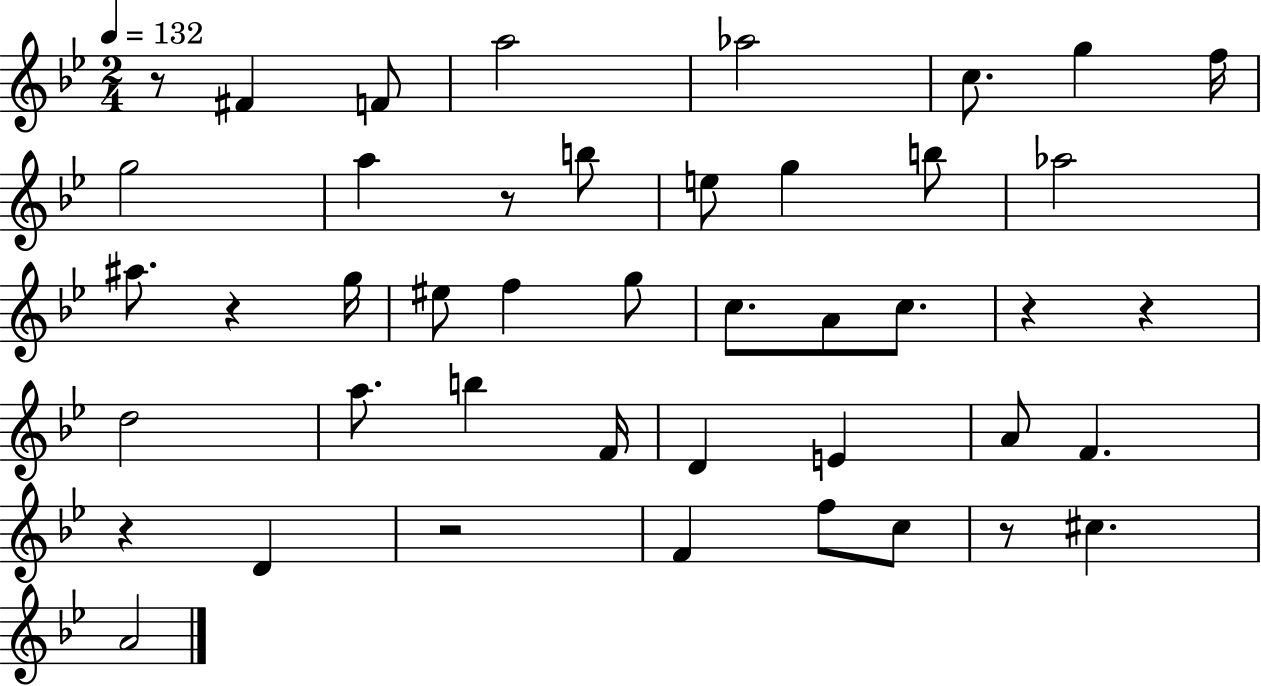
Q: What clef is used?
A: treble